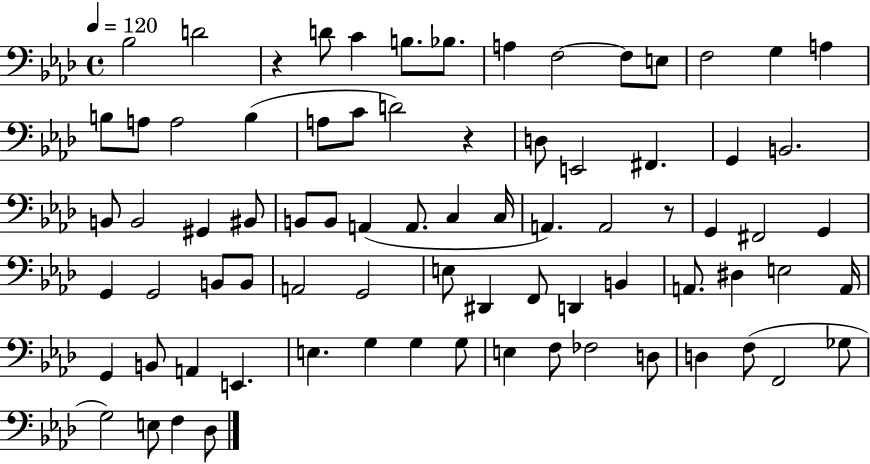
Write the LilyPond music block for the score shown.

{
  \clef bass
  \time 4/4
  \defaultTimeSignature
  \key aes \major
  \tempo 4 = 120
  bes2 d'2 | r4 d'8 c'4 b8. bes8. | a4 f2~ f8 e8 | f2 g4 a4 | \break b8 a8 a2 b4( | a8 c'8 d'2) r4 | d8 e,2 fis,4. | g,4 b,2. | \break b,8 b,2 gis,4 bis,8 | b,8 b,8 a,4( a,8. c4 c16 | a,4.) a,2 r8 | g,4 fis,2 g,4 | \break g,4 g,2 b,8 b,8 | a,2 g,2 | e8 dis,4 f,8 d,4 b,4 | a,8. dis4 e2 a,16 | \break g,4 b,8 a,4 e,4. | e4. g4 g4 g8 | e4 f8 fes2 d8 | d4 f8( f,2 ges8 | \break g2) e8 f4 des8 | \bar "|."
}